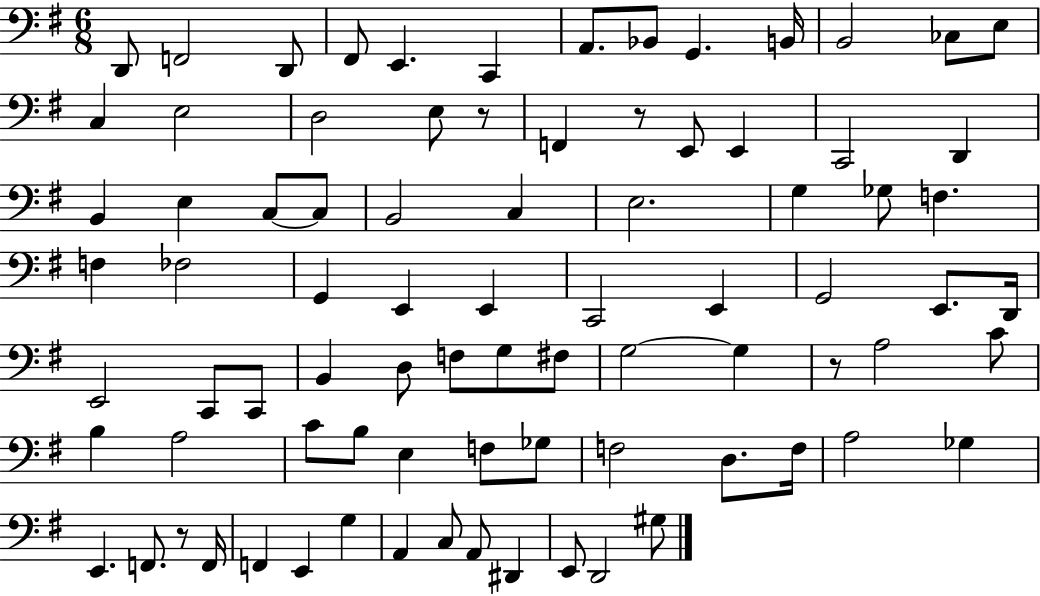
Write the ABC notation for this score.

X:1
T:
M:6/8
L:1/8
K:G clef=bass
D,, =F,,4 D,, | F,, E,,3 C,,2 | A,,3/2 _B,, G,,3 =B,,/2 | B,,4 _C, E, |
C,2 E,4 | D,4 E, z | =F,,2 z E,, E,,2 | C,,4 D,,2 |
B,,2 E,2 C,- C, | B,,4 C,2 | E,6 | G,2 _G, =F,3 |
=F,2 _F,4 | G,,2 E,,2 E,,2 | C,,4 E,,2 | G,,4 E,,3/2 D,,/2 |
E,,4 C,, C,, | B,,2 D, =F, G, ^F, | G,4- G,2 | z A,4 C |
B,2 A,4 | C B, E,2 =F, _G, | =F,4 D,3/2 =F,/2 | A,4 _G,2 |
E,,3 =F,,3/2 z =F,,/2 | =F,,2 E,,2 G,2 | A,,2 C, A,, ^D,,2 | E,, D,,4 ^G, |]